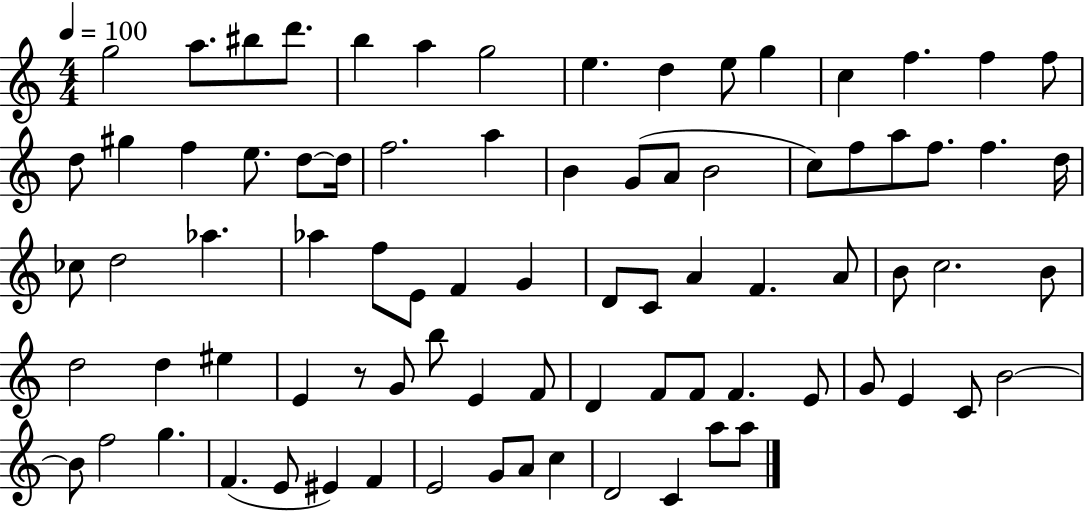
X:1
T:
M:4/4
L:1/8
Q:1/4=100
K:C
g4 a3/2 ^b d'3/2 | b2 a2 g4 | e3 d2 e g2 | c2 f3 f2 f |
d ^g2 f2 e3/2 d- d/2 | f6 a2 | B2 (G A B4 | c) f a f3/2 f3 d/2 |
_c d4 _a3 | _a2 f E F2 G2 | D C A2 F3 A | B c6 B |
d4 d2 ^e2 | E2 z G b E2 F | D2 F F F3 E | G E2 C B4- |
B f4 g3 | (F3 E ^E2) F2 | E4 G A c2 | D4 C2 a a |]